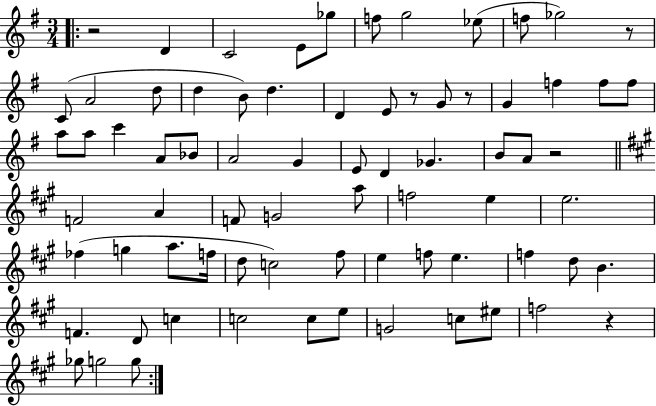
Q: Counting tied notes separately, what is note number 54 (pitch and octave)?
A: D5